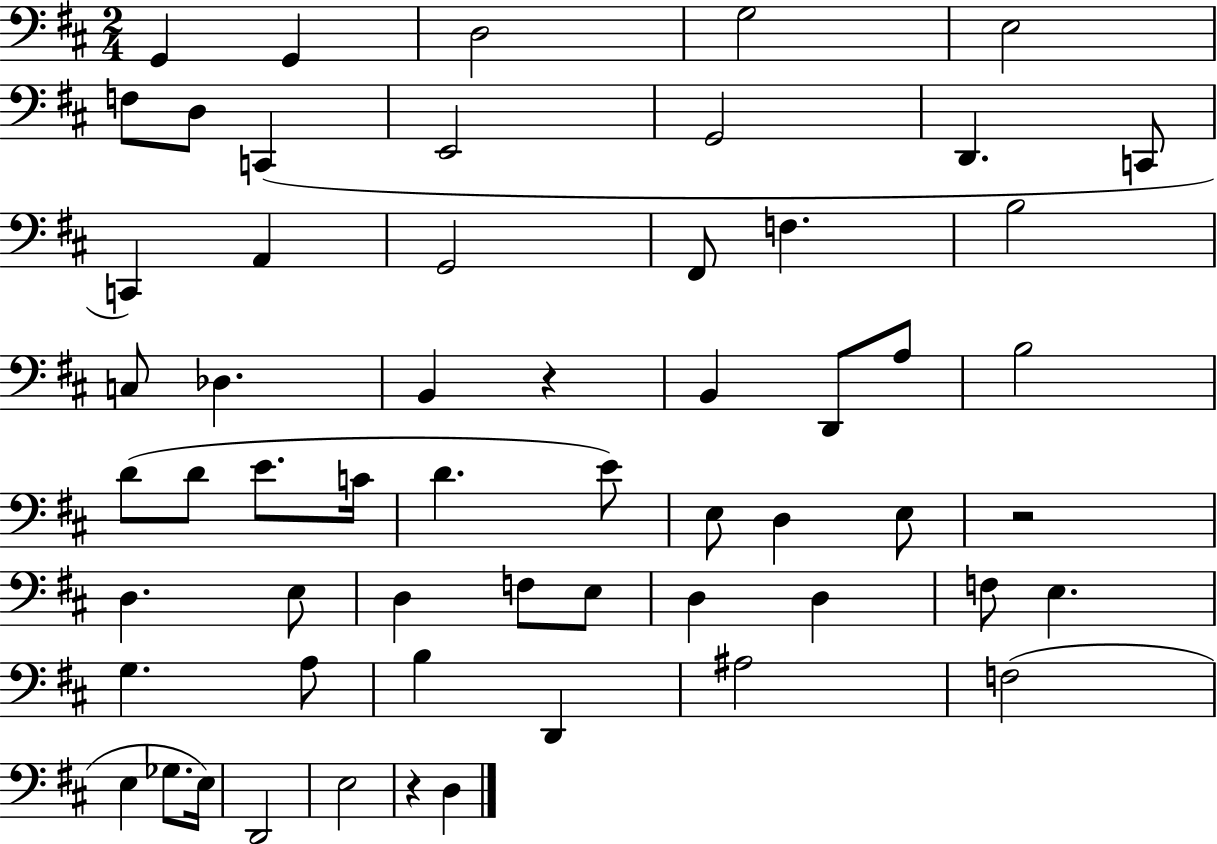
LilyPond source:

{
  \clef bass
  \numericTimeSignature
  \time 2/4
  \key d \major
  g,4 g,4 | d2 | g2 | e2 | \break f8 d8 c,4( | e,2 | g,2 | d,4. c,8 | \break c,4) a,4 | g,2 | fis,8 f4. | b2 | \break c8 des4. | b,4 r4 | b,4 d,8 a8 | b2 | \break d'8( d'8 e'8. c'16 | d'4. e'8) | e8 d4 e8 | r2 | \break d4. e8 | d4 f8 e8 | d4 d4 | f8 e4. | \break g4. a8 | b4 d,4 | ais2 | f2( | \break e4 ges8. e16) | d,2 | e2 | r4 d4 | \break \bar "|."
}